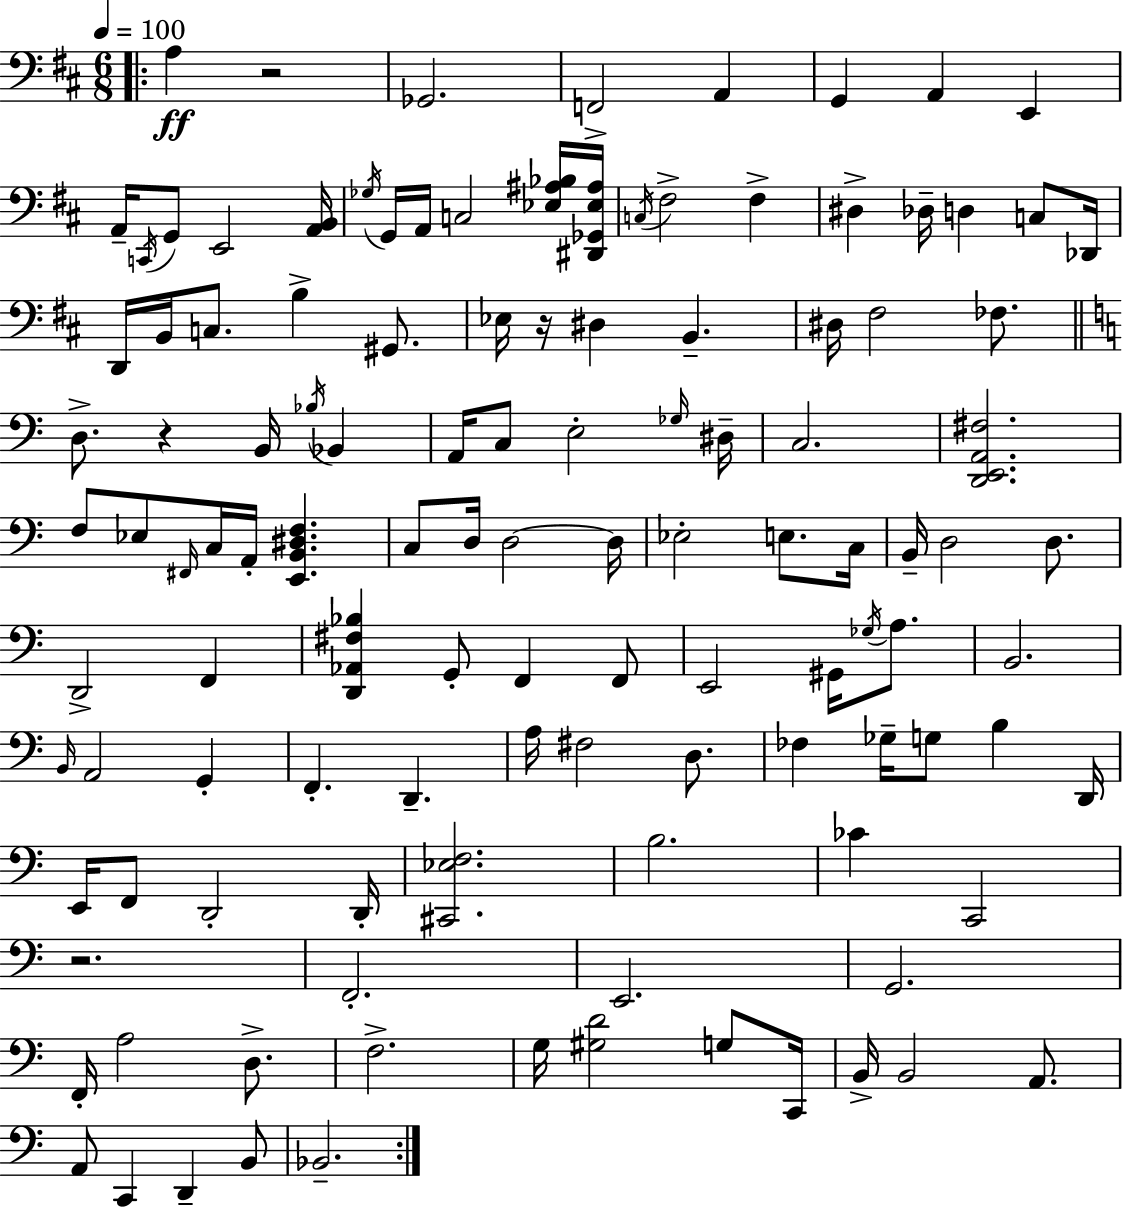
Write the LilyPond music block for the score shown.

{
  \clef bass
  \numericTimeSignature
  \time 6/8
  \key d \major
  \tempo 4 = 100
  \repeat volta 2 { \bar ".|:" a4\ff r2 | ges,2. | f,2-> a,4 | g,4 a,4 e,4 | \break a,16-- \acciaccatura { c,16 } g,8 e,2 <a, b,>16 | \acciaccatura { ges16 } g,16 a,16 c2 <ees ais bes>16 <dis, ges, ees ais>16 | \acciaccatura { c16 } fis2-> fis4-> | dis4-> des16-- d4 c8 des,16 | \break d,16 b,16 c8. b4-> gis,8. | ees16 r16 dis4 b,4.-- | dis16 fis2 fes8. | \bar "||" \break \key c \major d8.-> r4 b,16 \acciaccatura { bes16 } bes,4 | a,16 c8 e2-. \grace { ges16 } dis16-- | c2. | <d, e, a, fis>2. | \break f8 ees8 \grace { fis,16 } c16 a,16-. <e, b, dis f>4. | c8 d16 d2~ d16 | ees2-. e8. c16 | b,16-- d2 d8. | \break d,2-> f,4 | <d, aes, fis bes>4 g,8-. f,4 f,8 | e,2 gis,16 \acciaccatura { ges16 } a8. | b,2. | \break \grace { b,16 } a,2 g,4-. | f,4.-. d,4.-- | a16 fis2 d8. | fes4 ges16-- g8 b4 d,16 | \break e,16 f,8 d,2-. d,16-. | <cis, ees f>2. | b2. | ces'4 c,2 | \break r2. | f,2.-. | e,2. | g,2. | \break f,16-. a2 d8.-> | f2.-> | g16 <gis d'>2 g8 c,16 | b,16-> b,2 a,8. | \break a,8 c,4 d,4-- b,8 | bes,2.-- | }
}